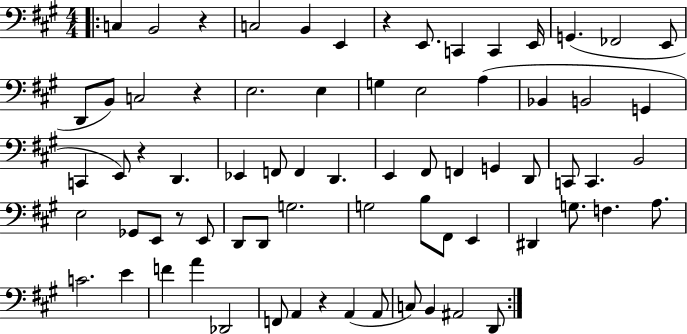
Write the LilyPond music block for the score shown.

{
  \clef bass
  \numericTimeSignature
  \time 4/4
  \key a \major
  \repeat volta 2 { \bar ".|:" c4 b,2 r4 | c2 b,4 e,4 | r4 e,8. c,4 c,4 e,16 | g,4.( fes,2 e,8 | \break d,8 b,8) c2 r4 | e2. e4 | g4 e2 a4( | bes,4 b,2 g,4 | \break c,4 e,8) r4 d,4. | ees,4 f,8 f,4 d,4. | e,4 fis,8 f,4 g,4 d,8 | c,8 c,4. b,2 | \break e2 ges,8 e,8 r8 e,8 | d,8 d,8 g2. | g2 b8 fis,8 e,4 | dis,4 g8. f4. a8. | \break c'2. e'4 | f'4 a'4 des,2 | f,8 a,4 r4 a,4( a,8 | c8) b,4 ais,2 d,8 | \break }
}